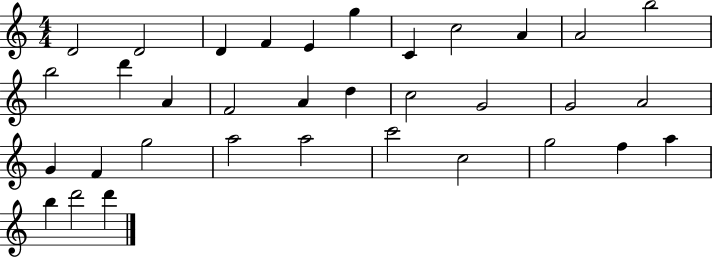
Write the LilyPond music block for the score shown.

{
  \clef treble
  \numericTimeSignature
  \time 4/4
  \key c \major
  d'2 d'2 | d'4 f'4 e'4 g''4 | c'4 c''2 a'4 | a'2 b''2 | \break b''2 d'''4 a'4 | f'2 a'4 d''4 | c''2 g'2 | g'2 a'2 | \break g'4 f'4 g''2 | a''2 a''2 | c'''2 c''2 | g''2 f''4 a''4 | \break b''4 d'''2 d'''4 | \bar "|."
}